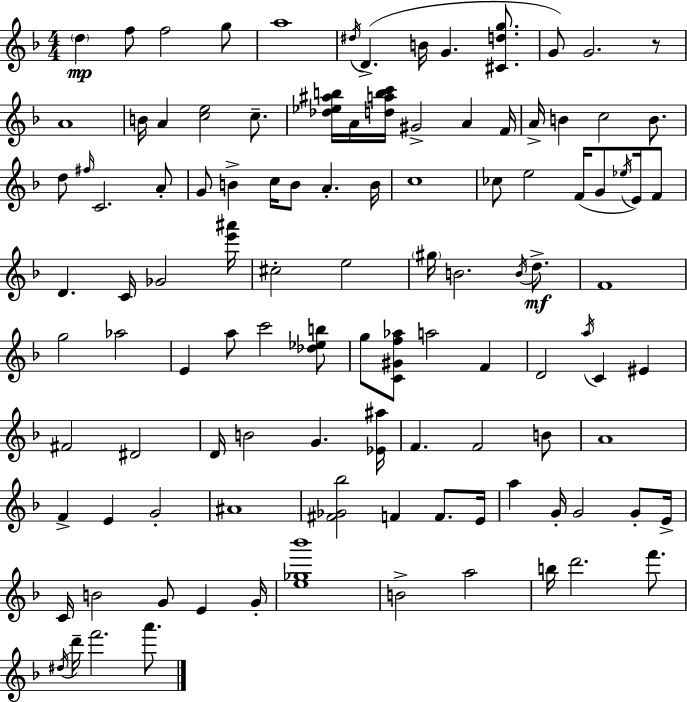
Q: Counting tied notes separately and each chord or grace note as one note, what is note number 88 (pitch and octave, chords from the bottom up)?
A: E4